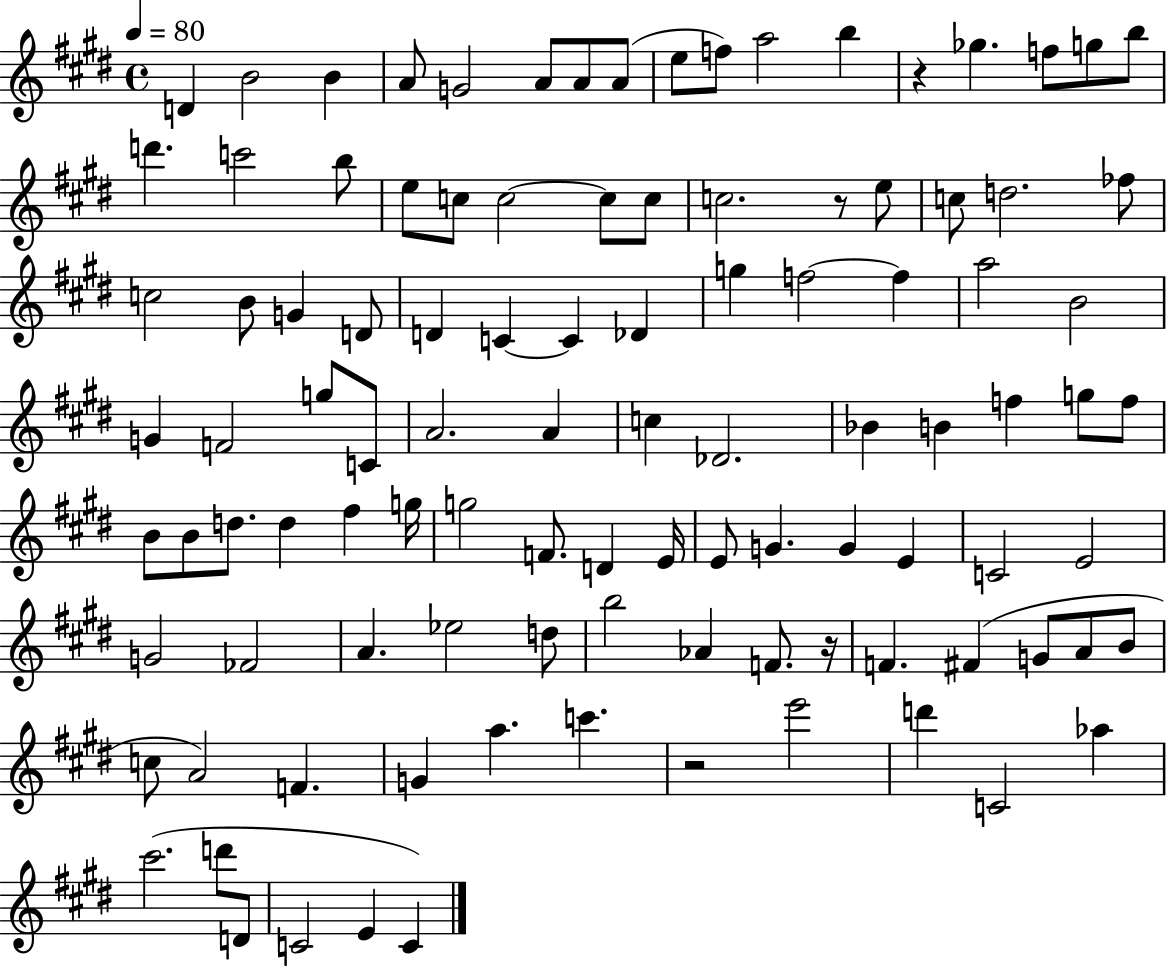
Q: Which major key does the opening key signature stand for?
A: E major